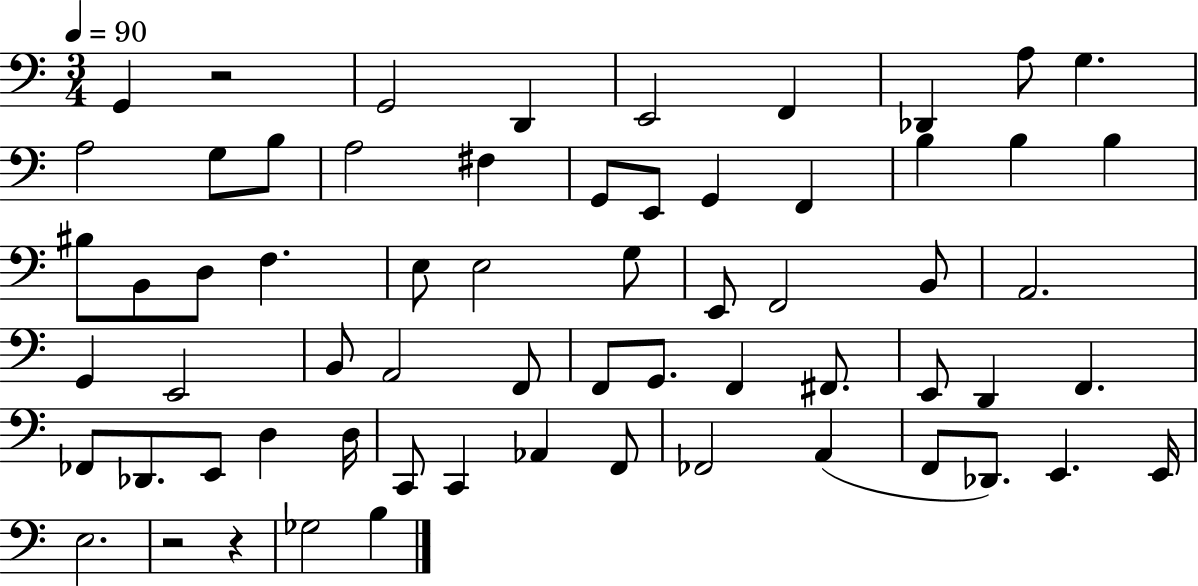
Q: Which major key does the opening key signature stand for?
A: C major